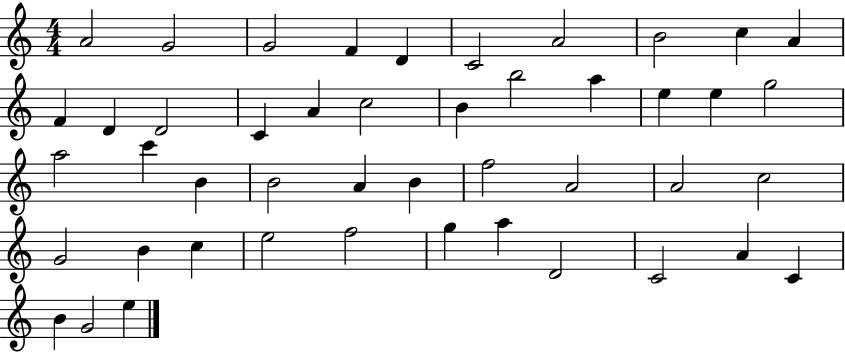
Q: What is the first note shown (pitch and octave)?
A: A4